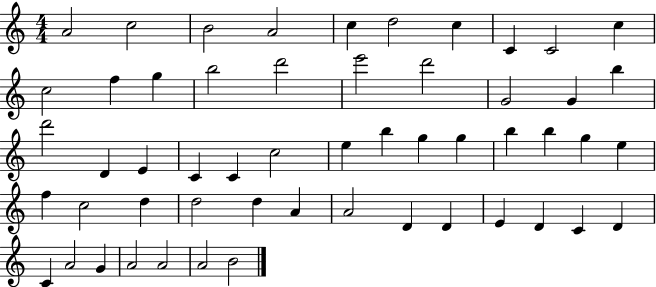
A4/h C5/h B4/h A4/h C5/q D5/h C5/q C4/q C4/h C5/q C5/h F5/q G5/q B5/h D6/h E6/h D6/h G4/h G4/q B5/q D6/h D4/q E4/q C4/q C4/q C5/h E5/q B5/q G5/q G5/q B5/q B5/q G5/q E5/q F5/q C5/h D5/q D5/h D5/q A4/q A4/h D4/q D4/q E4/q D4/q C4/q D4/q C4/q A4/h G4/q A4/h A4/h A4/h B4/h